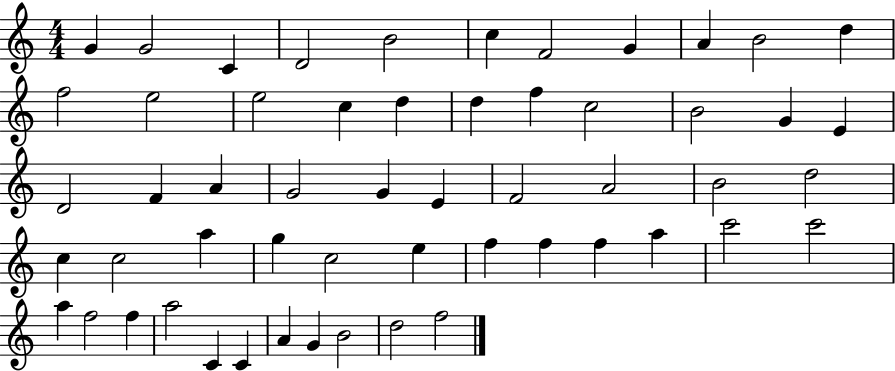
{
  \clef treble
  \numericTimeSignature
  \time 4/4
  \key c \major
  g'4 g'2 c'4 | d'2 b'2 | c''4 f'2 g'4 | a'4 b'2 d''4 | \break f''2 e''2 | e''2 c''4 d''4 | d''4 f''4 c''2 | b'2 g'4 e'4 | \break d'2 f'4 a'4 | g'2 g'4 e'4 | f'2 a'2 | b'2 d''2 | \break c''4 c''2 a''4 | g''4 c''2 e''4 | f''4 f''4 f''4 a''4 | c'''2 c'''2 | \break a''4 f''2 f''4 | a''2 c'4 c'4 | a'4 g'4 b'2 | d''2 f''2 | \break \bar "|."
}